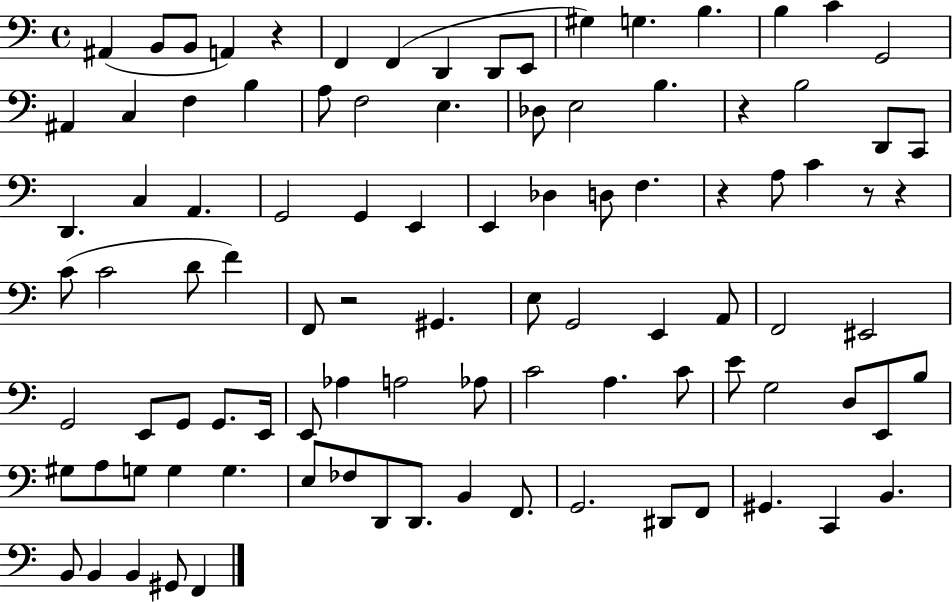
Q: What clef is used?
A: bass